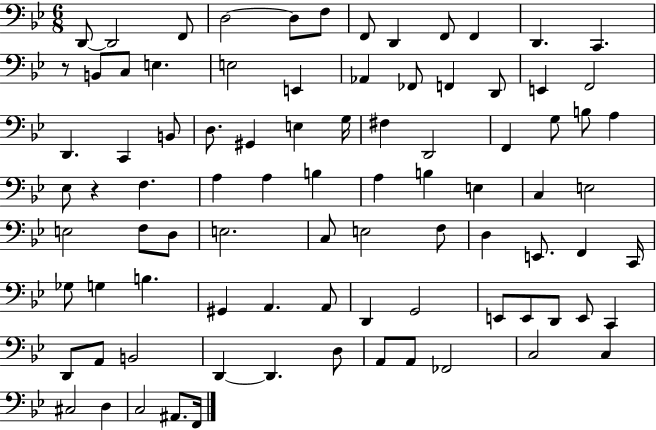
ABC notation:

X:1
T:
M:6/8
L:1/8
K:Bb clef=bass
D,,- D,,4 F,, | D,4- D, F, | F,, D,,2 F,, F,,2 | D,,3 C,,3 |
z =B,, C, =E,3 | =E,4 =E,,2 | _A,,2 _F,, =F,,2 D,, | =E,,2 F,,4 |
D,,3 C,,2 =B,, | D,3/2 ^G,,2 =E,2 =G,/2 | ^F,2 D,,4 | F,,2 G, =B, A,2 |
E, z2 F,3 | A,2 A,2 =B,2 | A,2 =B,2 =E,2 | C,2 =E,4 |
=E,4 F, D, | =E,6 | C, =E,4 F, | D,2 =E,,3/2 F,,2 C,,/2 |
_G, =G,2 =B,3 | ^G,,2 A,,3 A,, | D,,2 G,,4 | =E,, =E,, D,, =E,, C,,2 |
D,, A,, =B,,4 | D,,2- D,,3 D, | A,, A,, _F,,4 | C,4 C,2 |
^C,4 D,2 | C,4 ^A,,3/2 F,,/2 |]